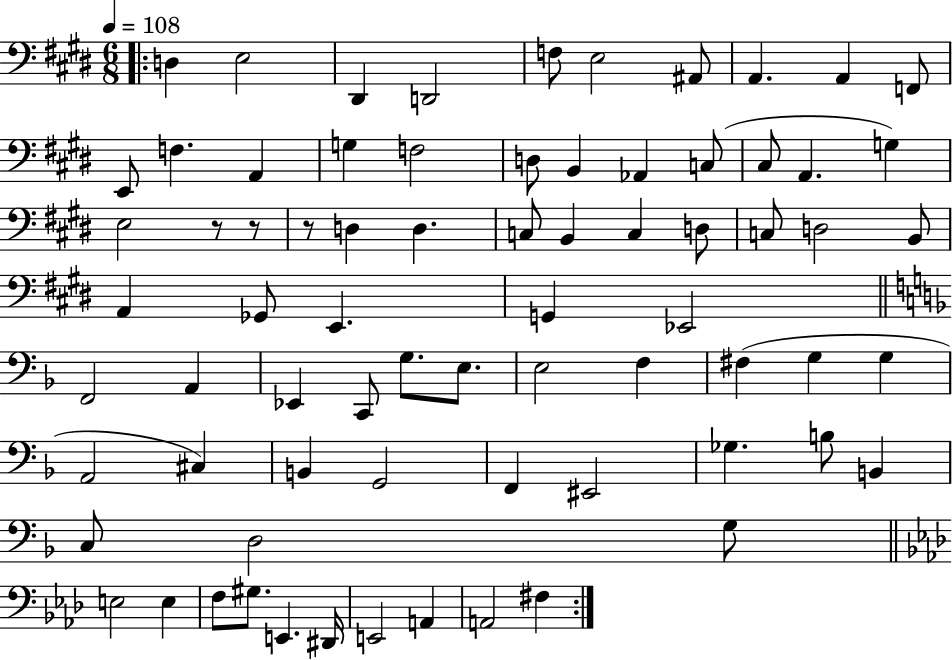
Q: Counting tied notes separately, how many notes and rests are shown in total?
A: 73